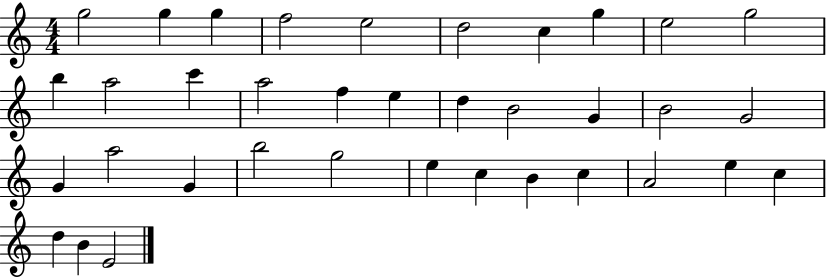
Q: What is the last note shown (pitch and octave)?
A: E4